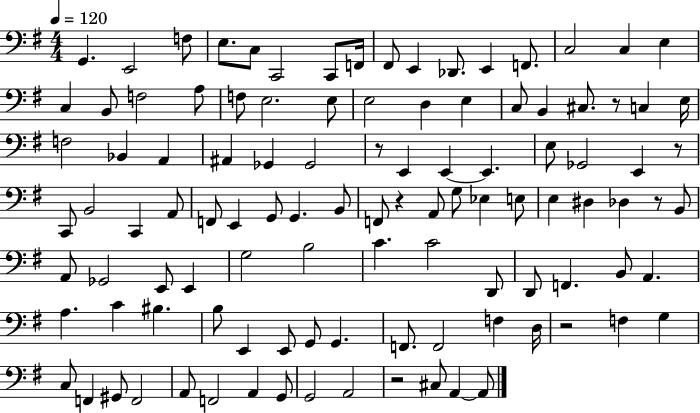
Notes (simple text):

G2/q. E2/h F3/e E3/e. C3/e C2/h C2/e F2/s F#2/e E2/q Db2/e. E2/q F2/e. C3/h C3/q E3/q C3/q B2/e F3/h A3/e F3/e E3/h. E3/e E3/h D3/q E3/q C3/e B2/q C#3/e. R/e C3/q E3/s F3/h Bb2/q A2/q A#2/q Gb2/q Gb2/h R/e E2/q E2/q E2/q. E3/e Gb2/h E2/q R/e C2/e B2/h C2/q A2/e F2/e E2/q G2/e G2/q. B2/e F2/e R/q A2/e G3/e Eb3/q E3/e E3/q D#3/q Db3/q R/e B2/e A2/e Gb2/h E2/e E2/q G3/h B3/h C4/q. C4/h D2/e D2/e F2/q. B2/e A2/q. A3/q. C4/q B#3/q. B3/e E2/q E2/e G2/e G2/q. F2/e. F2/h F3/q D3/s R/h F3/q G3/q C3/e F2/q G#2/e F2/h A2/e F2/h A2/q G2/e G2/h A2/h R/h C#3/e A2/q A2/e